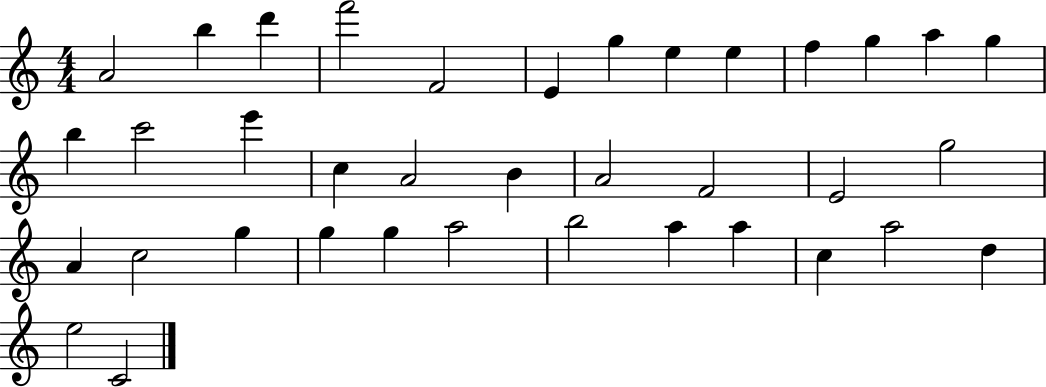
X:1
T:
M:4/4
L:1/8
K:C
A4 b2 d'2 | f'4 F4 | E2 g2 e2 e2 | f2 g2 a2 g2 |
b2 c'4 e'2 | c2 A4 B2 | A4 F4 | E4 g4 |
A2 c4 g2 | g2 g2 a4 | b4 a2 a2 | c2 a4 d2 |
e4 C4 |]